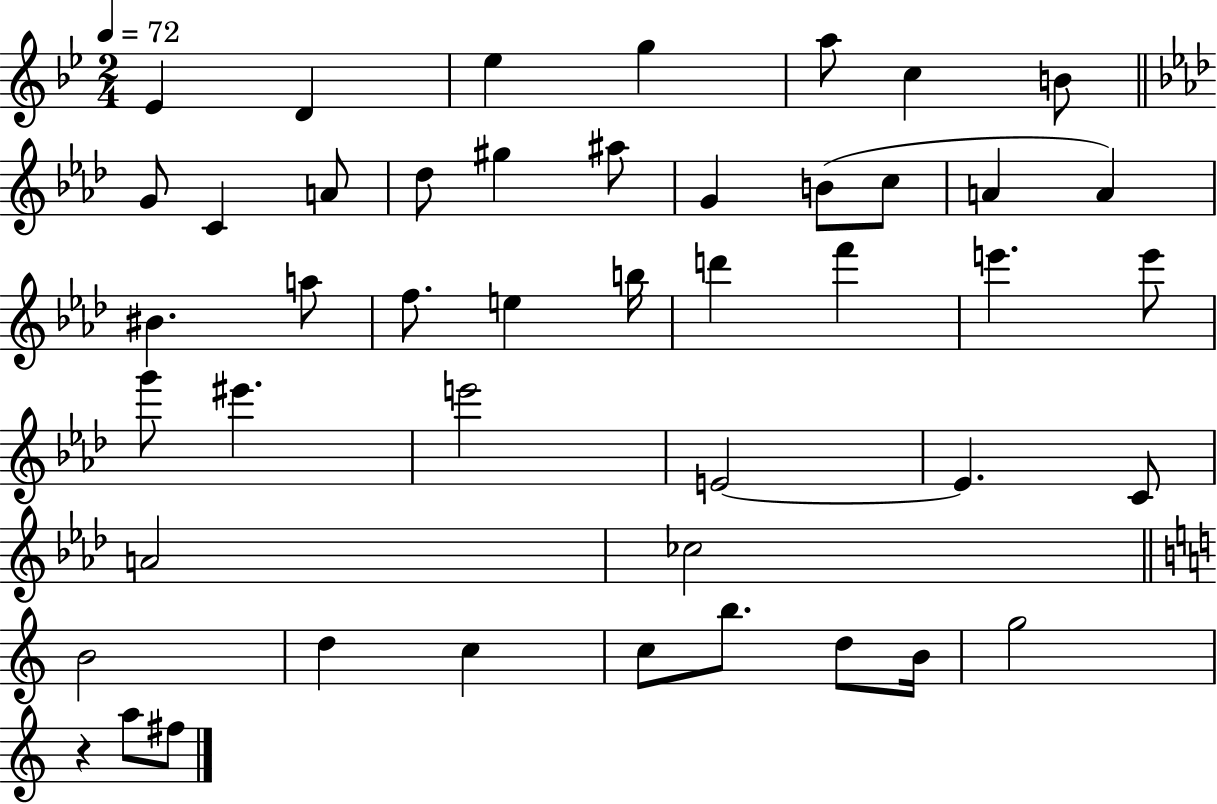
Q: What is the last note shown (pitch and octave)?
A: F#5